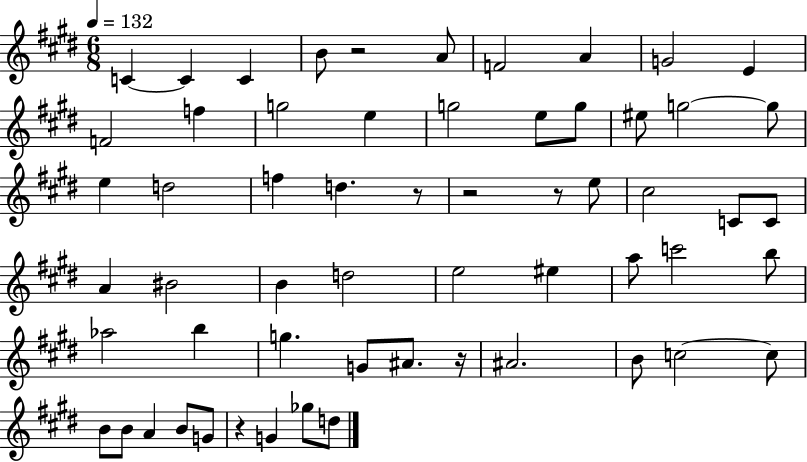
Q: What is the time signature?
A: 6/8